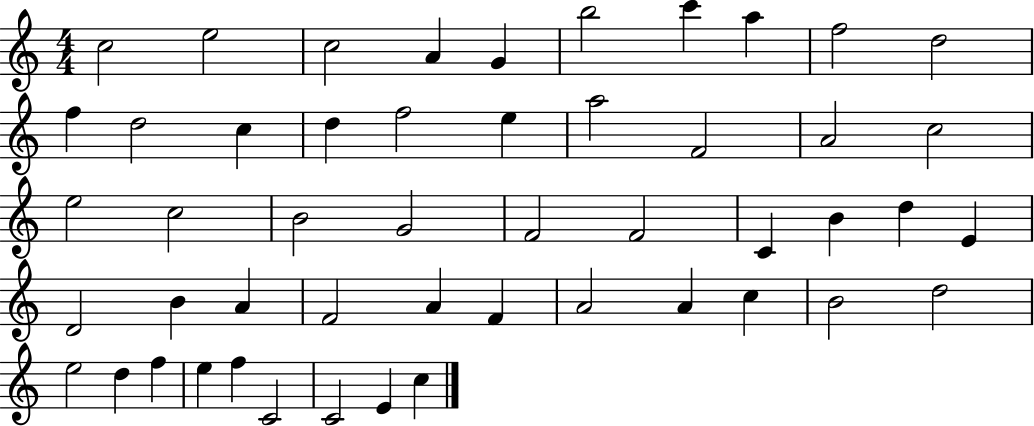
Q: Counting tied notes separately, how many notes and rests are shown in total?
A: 50